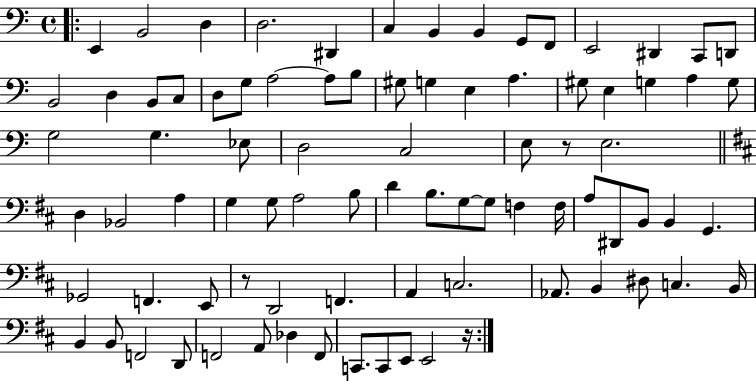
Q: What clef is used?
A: bass